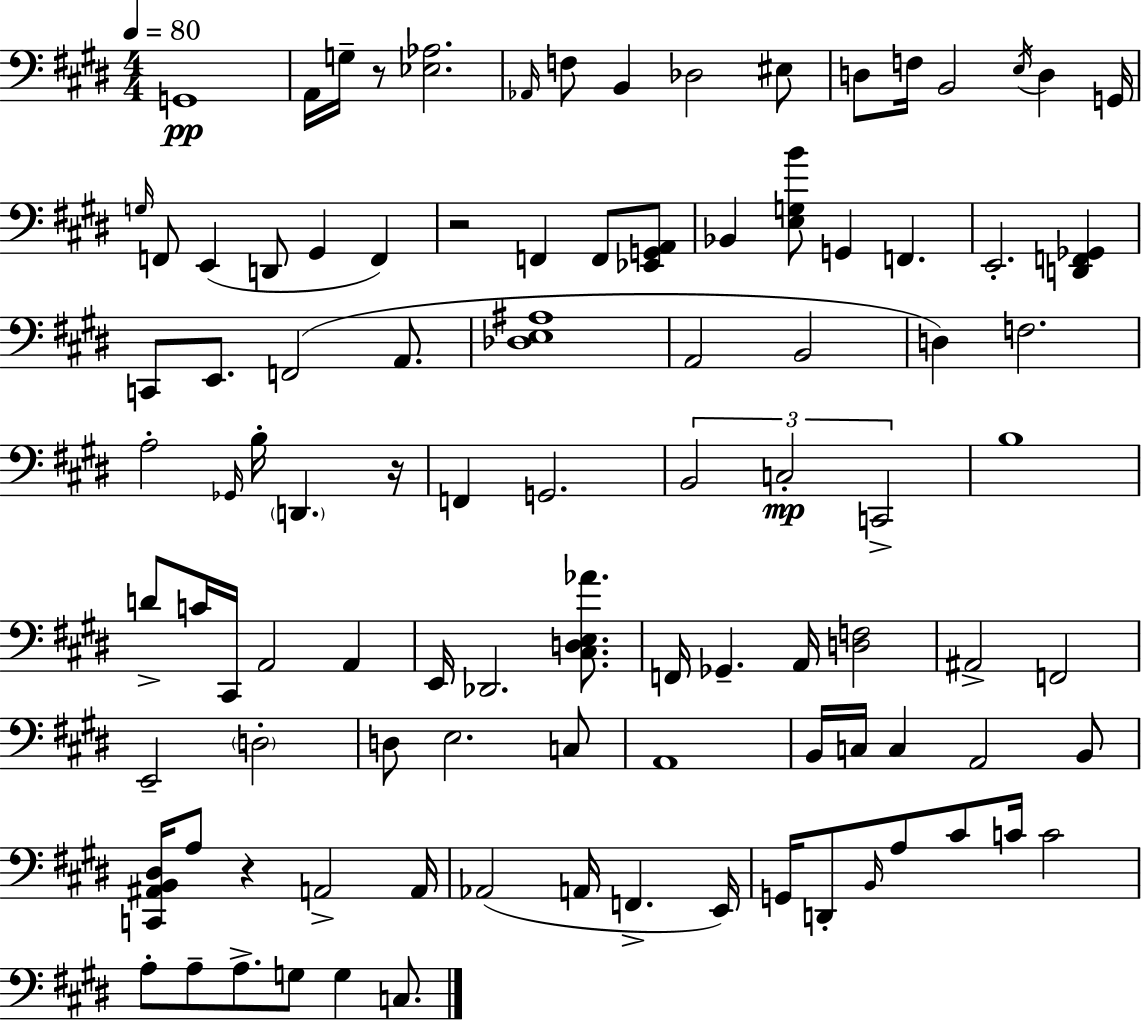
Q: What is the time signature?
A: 4/4